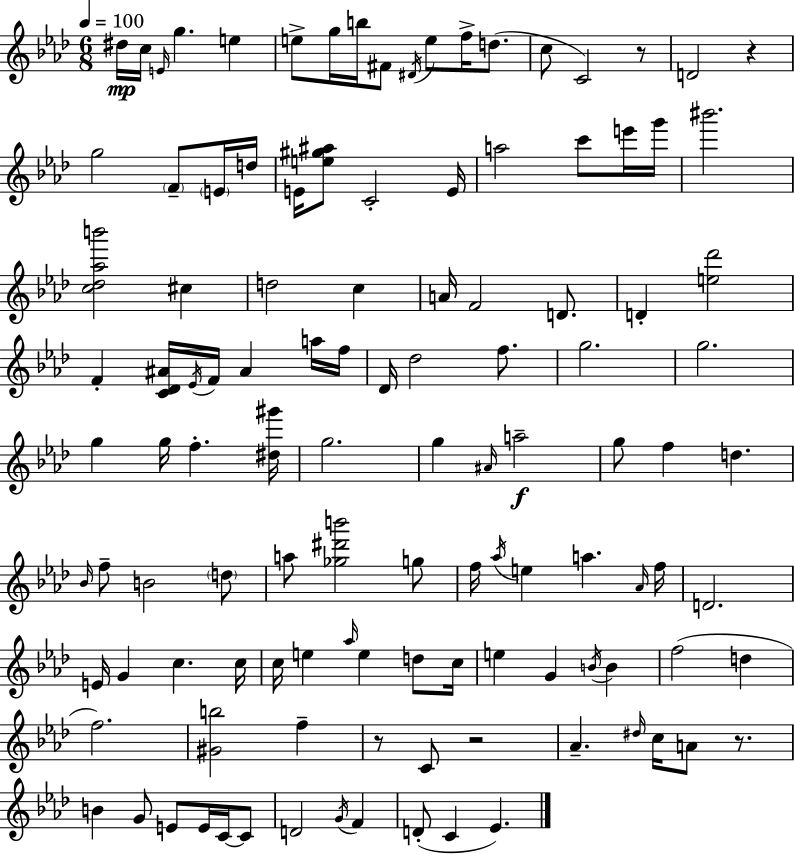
X:1
T:
M:6/8
L:1/8
Q:1/4=100
K:Fm
!mp!^d/2 c/2 {=E/2} g3 =e2 | !accent!=e g/2 =b/2 ^F {/^D/2} =e !accent!=f/2 (=d3/2 | c C4) z | =D4 z2 |
g4 !tenuto!F =E/2 =d/2 | =E/2 [=e^g^a] .C4 =E/2 | =a4 c' =e'/2 g'/2 | ^b'6 |
[cda=b']4 ^c2 | =d4 c2 | =A/2 F4 =D3/2 | .=D2 [=e_d']4 |
.F2 [CD^A]/2 {/E/2} F/2 ^A2 =a/2 f/2 | D/2 d4 f3/2 | g6 | g6 |
g2 g/2 .f3 [^d^g']/2 | g6 | g2 {^A/2} !f!!tenuto!=a4 | g f2 =d3 |
{B/2} !tenuto!f =B4 =d | =a [_g^d'=b']4 =g | f/2 {/a/2} =e2 =a3 {_A/2} f/2 | =D6 |
=E/2 G2 c3 c/2 | c/2 =e2 {a/2} =e2 =d c/2 | =e2 G2 {/=B/2} =B2 | (f4 =d2 |
f6) | [^G=b]4 !tenuto!f2 | z C z4 | !tenuto!A3 {^d/2} c/2 =A z3/2 |
=B2 G =E =E/2 C/2- C | =D4 {/G/2} F2 | (.=D C2 E3) |]